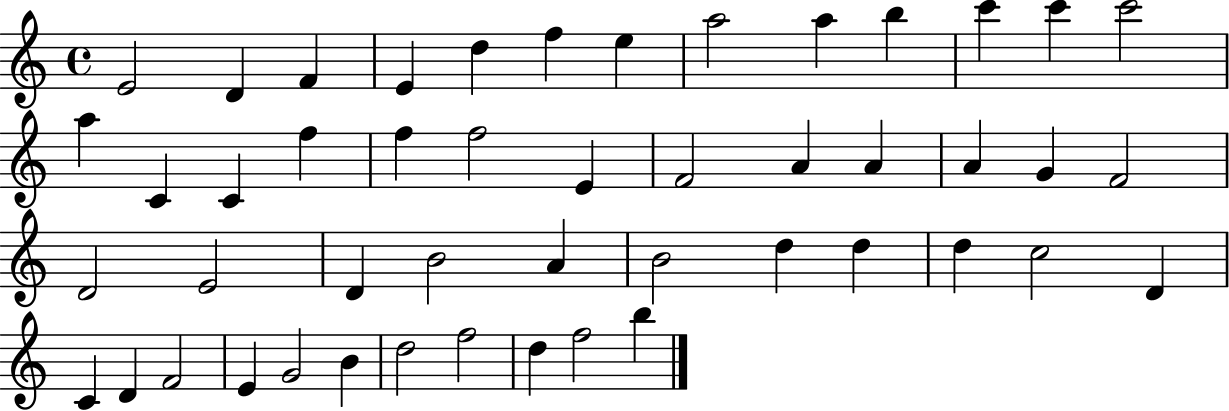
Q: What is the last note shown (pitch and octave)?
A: B5